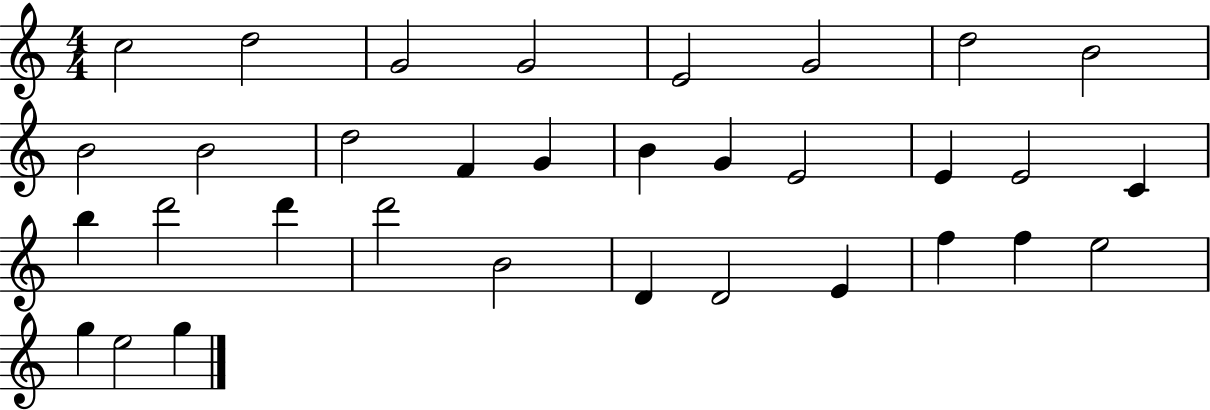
C5/h D5/h G4/h G4/h E4/h G4/h D5/h B4/h B4/h B4/h D5/h F4/q G4/q B4/q G4/q E4/h E4/q E4/h C4/q B5/q D6/h D6/q D6/h B4/h D4/q D4/h E4/q F5/q F5/q E5/h G5/q E5/h G5/q